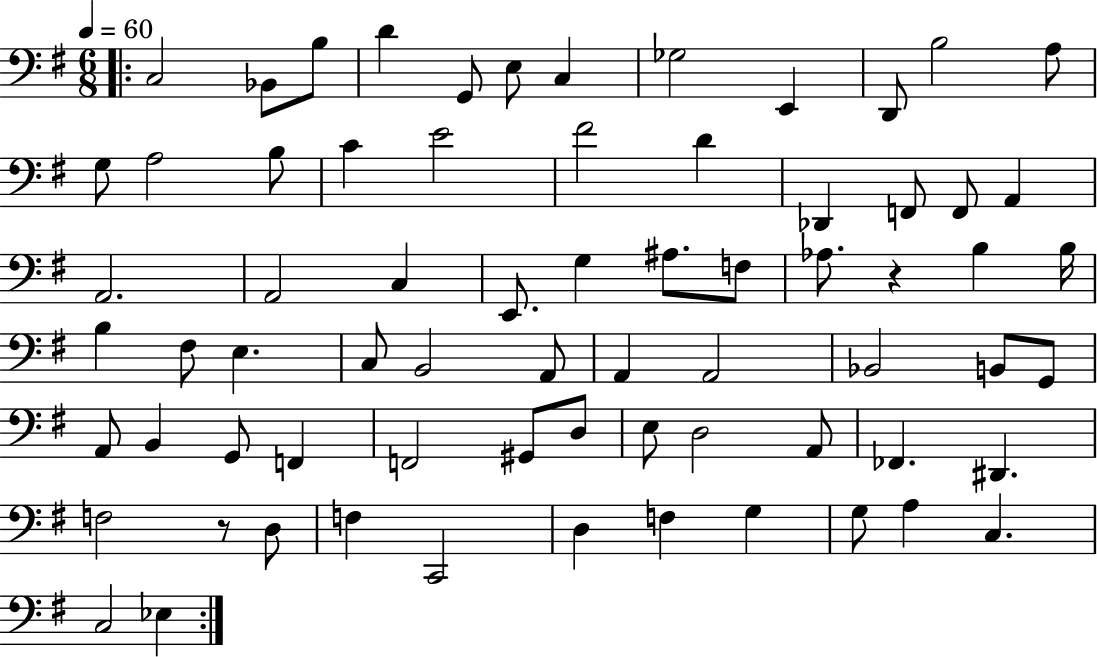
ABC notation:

X:1
T:
M:6/8
L:1/8
Q:1/4=60
K:G clef=bass
|: C,4 _B,, =B, | D2 G,, E, C,2 | _G,4 E,,2 | D,, B,4 A, |
G, A,4 B, | C2 E4 | F4 D2 | _D,,2 =F,, =F,, A,,2 |
A,,6 | A,,4 C,2 | E,,3/2 G,2 ^A,3/2 =F, | _A,3/2 z2 B,2 B,/2 |
B,2 F, E,3 | C, B,,4 A,, | A,,2 A,,4 | _B,,4 =B,, G,, |
A,, B,,2 G,, =F,,2 | =F,,4 ^G,, D, | E, D,4 A,, | _F,,3 ^D,,3 |
=F,4 z D, | =F,2 C,,4 | D,2 =F,2 G,2 | G, A,2 C,3 |
C,4 _E,2 :|